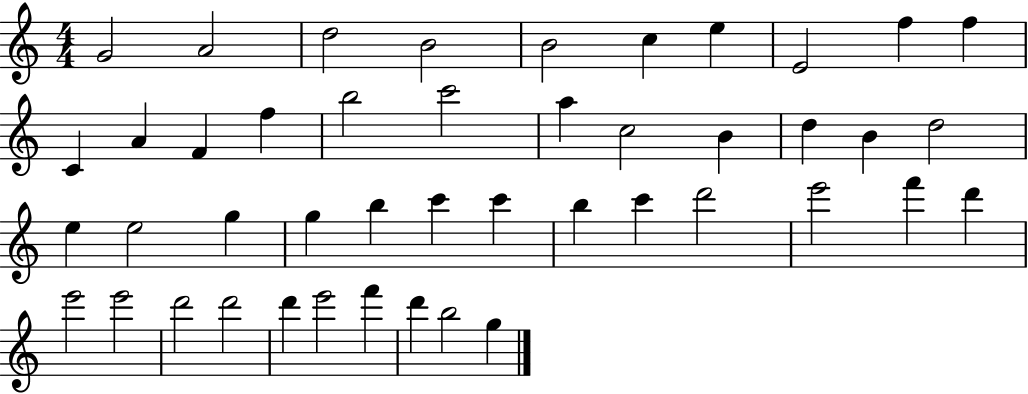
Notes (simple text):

G4/h A4/h D5/h B4/h B4/h C5/q E5/q E4/h F5/q F5/q C4/q A4/q F4/q F5/q B5/h C6/h A5/q C5/h B4/q D5/q B4/q D5/h E5/q E5/h G5/q G5/q B5/q C6/q C6/q B5/q C6/q D6/h E6/h F6/q D6/q E6/h E6/h D6/h D6/h D6/q E6/h F6/q D6/q B5/h G5/q